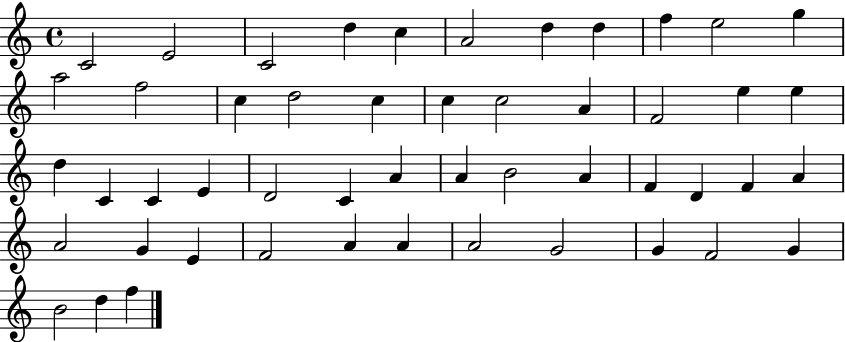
{
  \clef treble
  \time 4/4
  \defaultTimeSignature
  \key c \major
  c'2 e'2 | c'2 d''4 c''4 | a'2 d''4 d''4 | f''4 e''2 g''4 | \break a''2 f''2 | c''4 d''2 c''4 | c''4 c''2 a'4 | f'2 e''4 e''4 | \break d''4 c'4 c'4 e'4 | d'2 c'4 a'4 | a'4 b'2 a'4 | f'4 d'4 f'4 a'4 | \break a'2 g'4 e'4 | f'2 a'4 a'4 | a'2 g'2 | g'4 f'2 g'4 | \break b'2 d''4 f''4 | \bar "|."
}